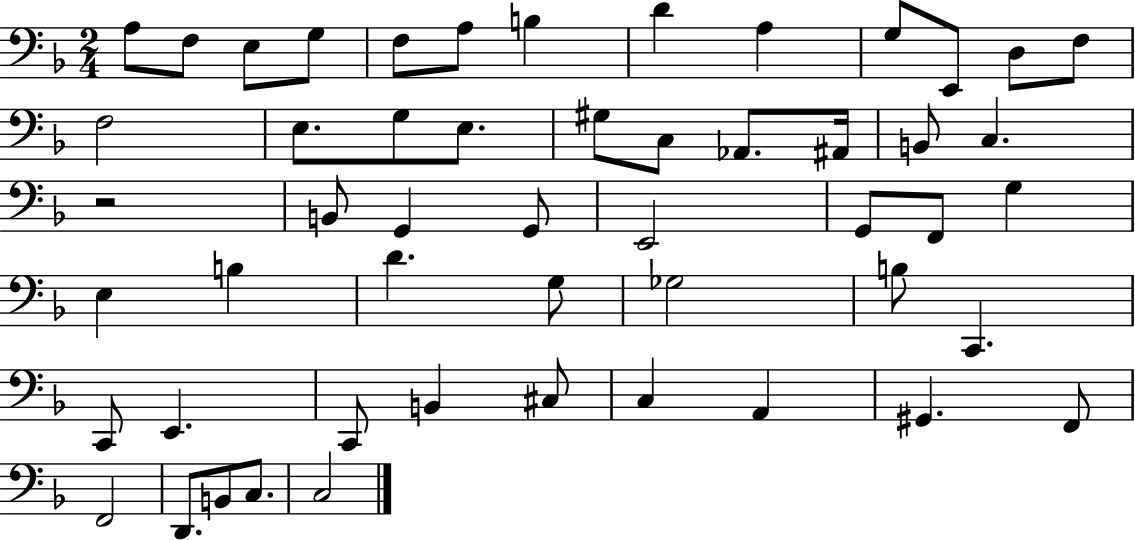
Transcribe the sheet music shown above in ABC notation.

X:1
T:
M:2/4
L:1/8
K:F clef=bass
A, F, E, G, | F, A, =B,2 | D2 A,2 | G, E,, D, F, |
F,4 | E,3/2 G, E,3/2 | ^G, C, _A,,3/2 ^A,,/2 | =B,, C,3 |
z4 | =B,, G,,2 G,, | E,,4 | G,, F,, G,2 |
E,2 =B,2 | D3 G, | _G,4 | =B, C,,3 |
C,, E,,3 | C,, =B,,2 ^C, | C,2 A,,2 | ^G,,3 F,, |
F,,4 | D,,3/2 =B,, C,3/2 | C,4 |]